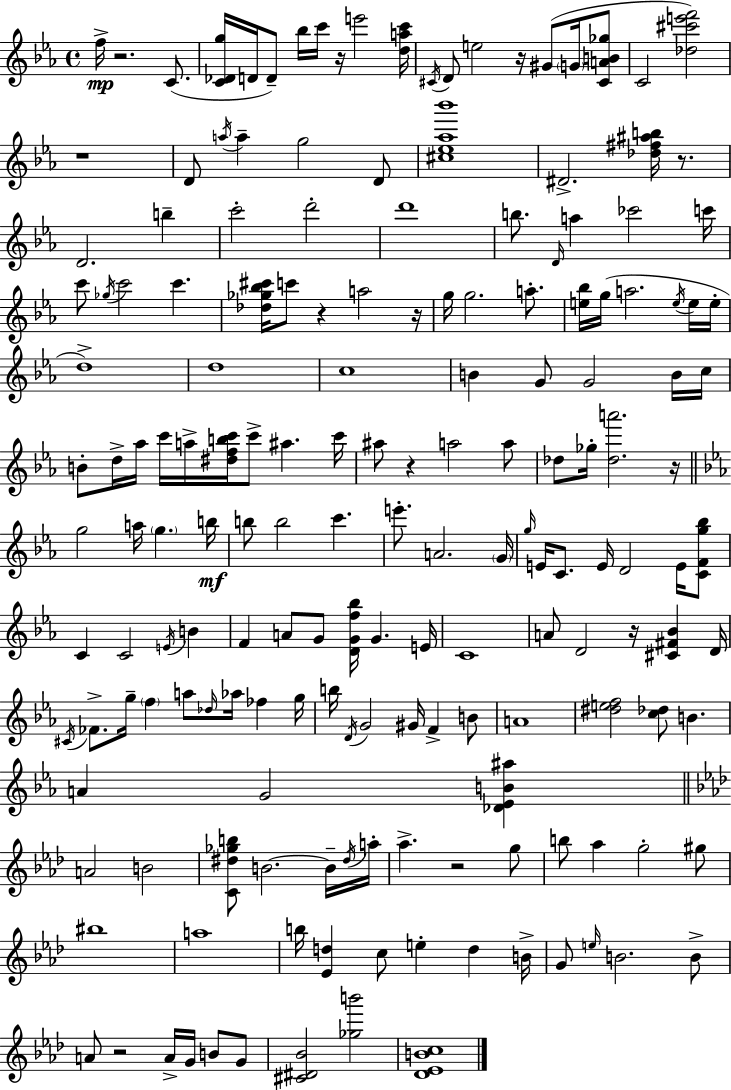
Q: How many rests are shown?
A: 12